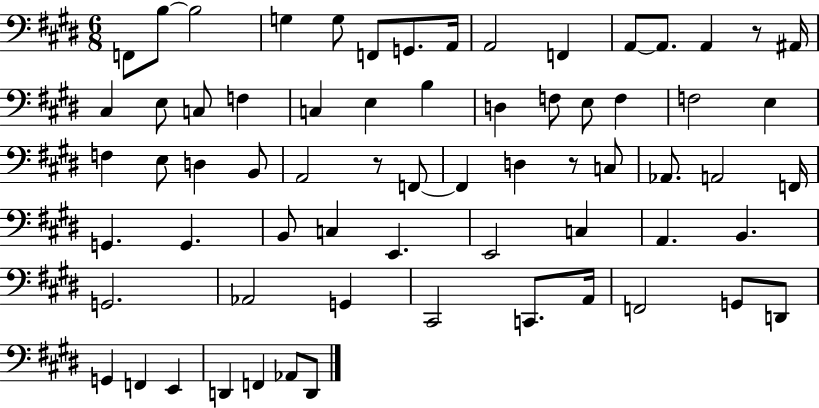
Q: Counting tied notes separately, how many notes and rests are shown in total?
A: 67